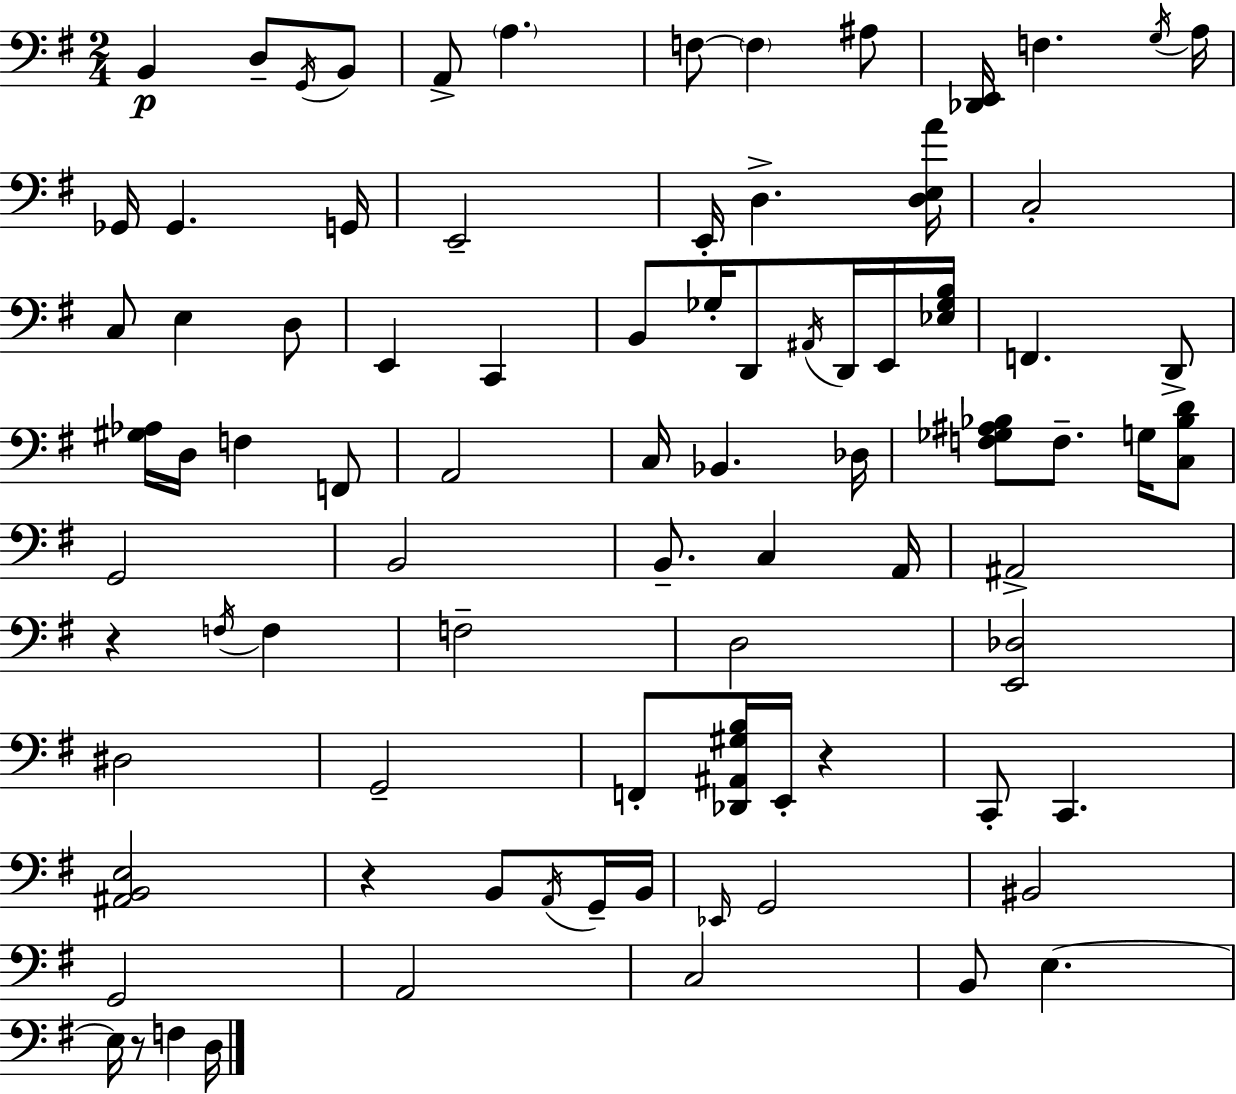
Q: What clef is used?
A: bass